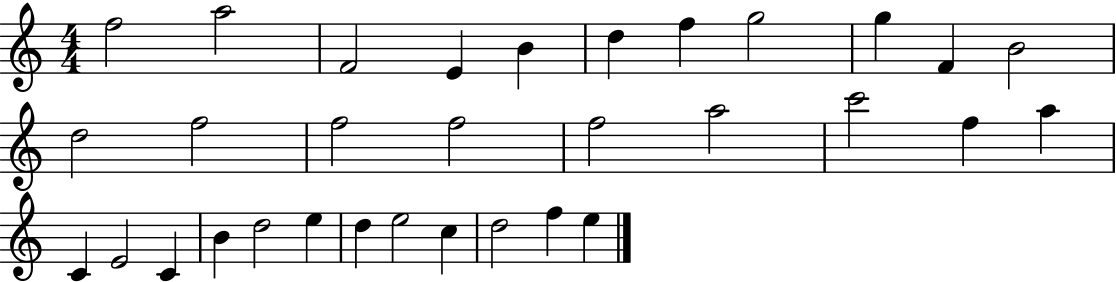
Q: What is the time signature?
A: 4/4